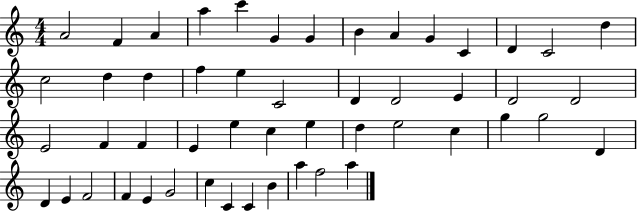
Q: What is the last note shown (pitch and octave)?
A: A5